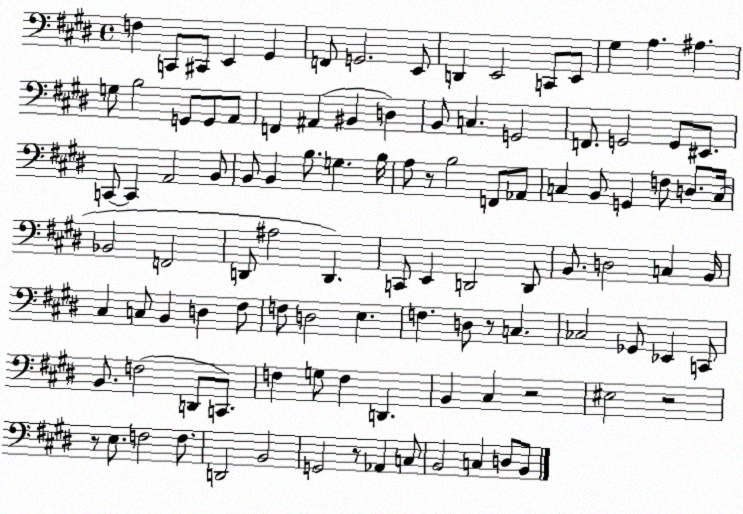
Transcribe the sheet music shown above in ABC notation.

X:1
T:
M:C
L:1/8
K:E clef=bass
=F,2 =C,, ^C,, E,,2 G,,2 | =F,, =G,,6 E,, | =D,,2 E,,4 =C,, E,, | G,2 A,3 ^A,3 |
=G, B,4 =G,, =G,, A,, | =F,,2 (^A,,2 ^B,,2 =D,2) | B,, =C,3 =G,,4 | =F,,3/2 =G,,4 =G,, ^E,,3/2 |
=C,,- =C,,2 A,,4 B,, | B,, B,,2 B,3/2 =G,3 B,/2 | A, z B,4 =F,, _A,, | =C,2 B,, =G,,2 =F, =D,3/2 (=C,/2 |
_B,,4 =F,,4 | =D,, ^A,4 =D,,3) | =C,, E,,2 =D,,4 =D,, | B,,3/2 =D,4 =C,2 B,,/2 |
C,2 =C, B,,2 =D,2 F, | =F, =D,4 E,3 | =F,3 =D, z =C,3 | _C,4 _G,, _E,,2 =C,, |
B,,3/2 (=F,4 =D,, =C,,3/2) | =F,2 =G, =F,2 =D,,3 | B,,2 C,2 z4 | ^E,4 z4 |
z E,3/2 =F,4 =F,3/2 | =D,,4 B,,4 | =G,,4 z _A,,2 =C, | B,,4 =C,2 =D, B,, |]